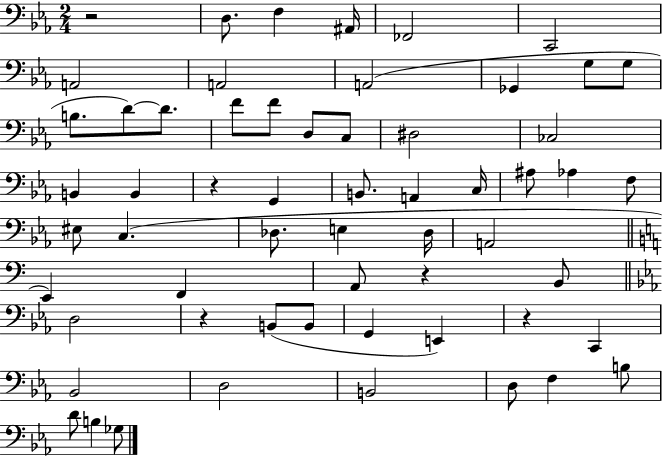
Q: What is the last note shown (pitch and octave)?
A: Gb3